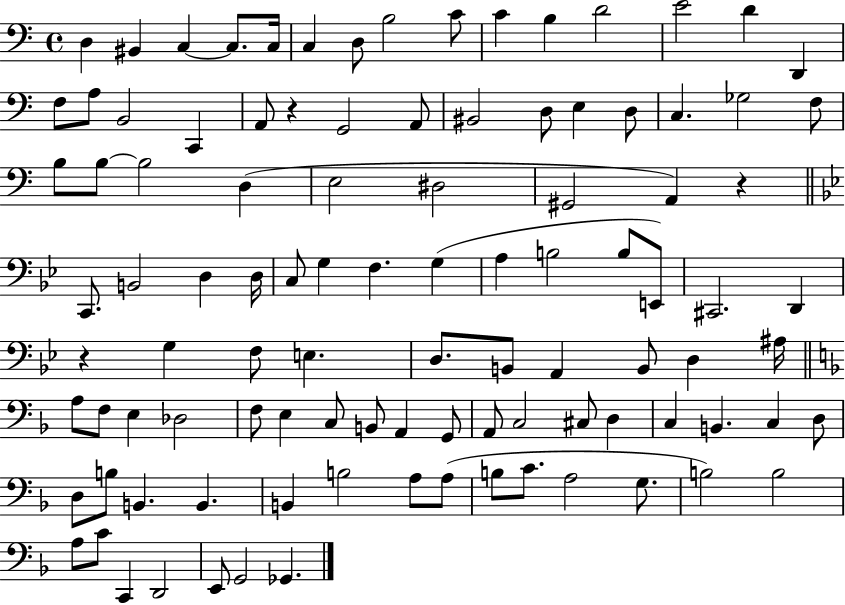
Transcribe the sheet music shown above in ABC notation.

X:1
T:
M:C
L:1/8
K:C clef=bass
D,2 ^B,,2 C,2- C,3/2 C,/2 | C,2 D, B,4 C | C2 B,2 D4 | E4 D2 D,,2 |
F, A, B,,4 C,,2 | A,, z2 G,,4 A,, | ^B,,4 D, E,2 D, | C,3 _G,4 F, |
B, B,- B,4 (D,2 | E,4 ^D,4 | ^G,,4 A,,2) z2 ||
K:Gm clef=bass
C,,3/2 =B,,4 D,2 D,/2 | C, G,2 F,3 (G,2 | A,2 =B,4 =B, =E,,) | ^C,,6 D,,2 |
z2 G,2 F, =E,3 | D,3/2 =B,, A,,2 =B,, D,2 ^A,/2 ||
K:F clef=bass
A, F, E,2 _D,4 | F, E,2 C, =B,, A,,2 G,, | A,, C,4 ^C, D,2 | C,2 =B,,3 C,2 D, |
D, =B, =B,,3 =B,,3 | =B,,2 =B,4 A, (A, | =B, C3/2 A,4 G,3/2 | =B,4) =B,4 |
A, C C,,2 D,,4 | E,, G,,4 _G,,3 |]